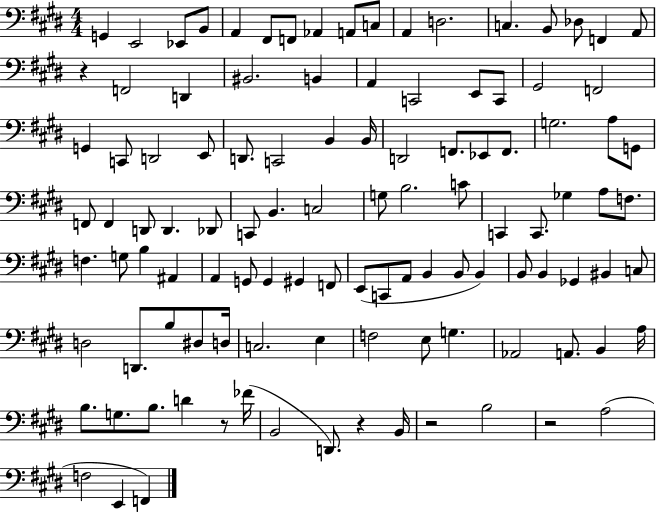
G2/q E2/h Eb2/e B2/e A2/q F#2/e F2/e Ab2/q A2/e C3/e A2/q D3/h. C3/q. B2/e Db3/e F2/q A2/e R/q F2/h D2/q B#2/h. B2/q A2/q C2/h E2/e C2/e G#2/h F2/h G2/q C2/e D2/h E2/e D2/e. C2/h B2/q B2/s D2/h F2/e. Eb2/e F2/e. G3/h. A3/e G2/e F2/e F2/q D2/e D2/q. Db2/e C2/e B2/q. C3/h G3/e B3/h. C4/e C2/q C2/e. Gb3/q A3/e F3/e. F3/q. G3/e B3/q A#2/q A2/q G2/e G2/q G#2/q F2/e E2/e C2/e A2/e B2/q B2/e B2/q B2/e B2/q Gb2/q B#2/q C3/e D3/h D2/e. B3/e D#3/e D3/s C3/h. E3/q F3/h E3/e G3/q. Ab2/h A2/e. B2/q A3/s B3/e. G3/e. B3/e. D4/q R/e Fb4/s B2/h D2/e. R/q B2/s R/h B3/h R/h A3/h F3/h E2/q F2/q